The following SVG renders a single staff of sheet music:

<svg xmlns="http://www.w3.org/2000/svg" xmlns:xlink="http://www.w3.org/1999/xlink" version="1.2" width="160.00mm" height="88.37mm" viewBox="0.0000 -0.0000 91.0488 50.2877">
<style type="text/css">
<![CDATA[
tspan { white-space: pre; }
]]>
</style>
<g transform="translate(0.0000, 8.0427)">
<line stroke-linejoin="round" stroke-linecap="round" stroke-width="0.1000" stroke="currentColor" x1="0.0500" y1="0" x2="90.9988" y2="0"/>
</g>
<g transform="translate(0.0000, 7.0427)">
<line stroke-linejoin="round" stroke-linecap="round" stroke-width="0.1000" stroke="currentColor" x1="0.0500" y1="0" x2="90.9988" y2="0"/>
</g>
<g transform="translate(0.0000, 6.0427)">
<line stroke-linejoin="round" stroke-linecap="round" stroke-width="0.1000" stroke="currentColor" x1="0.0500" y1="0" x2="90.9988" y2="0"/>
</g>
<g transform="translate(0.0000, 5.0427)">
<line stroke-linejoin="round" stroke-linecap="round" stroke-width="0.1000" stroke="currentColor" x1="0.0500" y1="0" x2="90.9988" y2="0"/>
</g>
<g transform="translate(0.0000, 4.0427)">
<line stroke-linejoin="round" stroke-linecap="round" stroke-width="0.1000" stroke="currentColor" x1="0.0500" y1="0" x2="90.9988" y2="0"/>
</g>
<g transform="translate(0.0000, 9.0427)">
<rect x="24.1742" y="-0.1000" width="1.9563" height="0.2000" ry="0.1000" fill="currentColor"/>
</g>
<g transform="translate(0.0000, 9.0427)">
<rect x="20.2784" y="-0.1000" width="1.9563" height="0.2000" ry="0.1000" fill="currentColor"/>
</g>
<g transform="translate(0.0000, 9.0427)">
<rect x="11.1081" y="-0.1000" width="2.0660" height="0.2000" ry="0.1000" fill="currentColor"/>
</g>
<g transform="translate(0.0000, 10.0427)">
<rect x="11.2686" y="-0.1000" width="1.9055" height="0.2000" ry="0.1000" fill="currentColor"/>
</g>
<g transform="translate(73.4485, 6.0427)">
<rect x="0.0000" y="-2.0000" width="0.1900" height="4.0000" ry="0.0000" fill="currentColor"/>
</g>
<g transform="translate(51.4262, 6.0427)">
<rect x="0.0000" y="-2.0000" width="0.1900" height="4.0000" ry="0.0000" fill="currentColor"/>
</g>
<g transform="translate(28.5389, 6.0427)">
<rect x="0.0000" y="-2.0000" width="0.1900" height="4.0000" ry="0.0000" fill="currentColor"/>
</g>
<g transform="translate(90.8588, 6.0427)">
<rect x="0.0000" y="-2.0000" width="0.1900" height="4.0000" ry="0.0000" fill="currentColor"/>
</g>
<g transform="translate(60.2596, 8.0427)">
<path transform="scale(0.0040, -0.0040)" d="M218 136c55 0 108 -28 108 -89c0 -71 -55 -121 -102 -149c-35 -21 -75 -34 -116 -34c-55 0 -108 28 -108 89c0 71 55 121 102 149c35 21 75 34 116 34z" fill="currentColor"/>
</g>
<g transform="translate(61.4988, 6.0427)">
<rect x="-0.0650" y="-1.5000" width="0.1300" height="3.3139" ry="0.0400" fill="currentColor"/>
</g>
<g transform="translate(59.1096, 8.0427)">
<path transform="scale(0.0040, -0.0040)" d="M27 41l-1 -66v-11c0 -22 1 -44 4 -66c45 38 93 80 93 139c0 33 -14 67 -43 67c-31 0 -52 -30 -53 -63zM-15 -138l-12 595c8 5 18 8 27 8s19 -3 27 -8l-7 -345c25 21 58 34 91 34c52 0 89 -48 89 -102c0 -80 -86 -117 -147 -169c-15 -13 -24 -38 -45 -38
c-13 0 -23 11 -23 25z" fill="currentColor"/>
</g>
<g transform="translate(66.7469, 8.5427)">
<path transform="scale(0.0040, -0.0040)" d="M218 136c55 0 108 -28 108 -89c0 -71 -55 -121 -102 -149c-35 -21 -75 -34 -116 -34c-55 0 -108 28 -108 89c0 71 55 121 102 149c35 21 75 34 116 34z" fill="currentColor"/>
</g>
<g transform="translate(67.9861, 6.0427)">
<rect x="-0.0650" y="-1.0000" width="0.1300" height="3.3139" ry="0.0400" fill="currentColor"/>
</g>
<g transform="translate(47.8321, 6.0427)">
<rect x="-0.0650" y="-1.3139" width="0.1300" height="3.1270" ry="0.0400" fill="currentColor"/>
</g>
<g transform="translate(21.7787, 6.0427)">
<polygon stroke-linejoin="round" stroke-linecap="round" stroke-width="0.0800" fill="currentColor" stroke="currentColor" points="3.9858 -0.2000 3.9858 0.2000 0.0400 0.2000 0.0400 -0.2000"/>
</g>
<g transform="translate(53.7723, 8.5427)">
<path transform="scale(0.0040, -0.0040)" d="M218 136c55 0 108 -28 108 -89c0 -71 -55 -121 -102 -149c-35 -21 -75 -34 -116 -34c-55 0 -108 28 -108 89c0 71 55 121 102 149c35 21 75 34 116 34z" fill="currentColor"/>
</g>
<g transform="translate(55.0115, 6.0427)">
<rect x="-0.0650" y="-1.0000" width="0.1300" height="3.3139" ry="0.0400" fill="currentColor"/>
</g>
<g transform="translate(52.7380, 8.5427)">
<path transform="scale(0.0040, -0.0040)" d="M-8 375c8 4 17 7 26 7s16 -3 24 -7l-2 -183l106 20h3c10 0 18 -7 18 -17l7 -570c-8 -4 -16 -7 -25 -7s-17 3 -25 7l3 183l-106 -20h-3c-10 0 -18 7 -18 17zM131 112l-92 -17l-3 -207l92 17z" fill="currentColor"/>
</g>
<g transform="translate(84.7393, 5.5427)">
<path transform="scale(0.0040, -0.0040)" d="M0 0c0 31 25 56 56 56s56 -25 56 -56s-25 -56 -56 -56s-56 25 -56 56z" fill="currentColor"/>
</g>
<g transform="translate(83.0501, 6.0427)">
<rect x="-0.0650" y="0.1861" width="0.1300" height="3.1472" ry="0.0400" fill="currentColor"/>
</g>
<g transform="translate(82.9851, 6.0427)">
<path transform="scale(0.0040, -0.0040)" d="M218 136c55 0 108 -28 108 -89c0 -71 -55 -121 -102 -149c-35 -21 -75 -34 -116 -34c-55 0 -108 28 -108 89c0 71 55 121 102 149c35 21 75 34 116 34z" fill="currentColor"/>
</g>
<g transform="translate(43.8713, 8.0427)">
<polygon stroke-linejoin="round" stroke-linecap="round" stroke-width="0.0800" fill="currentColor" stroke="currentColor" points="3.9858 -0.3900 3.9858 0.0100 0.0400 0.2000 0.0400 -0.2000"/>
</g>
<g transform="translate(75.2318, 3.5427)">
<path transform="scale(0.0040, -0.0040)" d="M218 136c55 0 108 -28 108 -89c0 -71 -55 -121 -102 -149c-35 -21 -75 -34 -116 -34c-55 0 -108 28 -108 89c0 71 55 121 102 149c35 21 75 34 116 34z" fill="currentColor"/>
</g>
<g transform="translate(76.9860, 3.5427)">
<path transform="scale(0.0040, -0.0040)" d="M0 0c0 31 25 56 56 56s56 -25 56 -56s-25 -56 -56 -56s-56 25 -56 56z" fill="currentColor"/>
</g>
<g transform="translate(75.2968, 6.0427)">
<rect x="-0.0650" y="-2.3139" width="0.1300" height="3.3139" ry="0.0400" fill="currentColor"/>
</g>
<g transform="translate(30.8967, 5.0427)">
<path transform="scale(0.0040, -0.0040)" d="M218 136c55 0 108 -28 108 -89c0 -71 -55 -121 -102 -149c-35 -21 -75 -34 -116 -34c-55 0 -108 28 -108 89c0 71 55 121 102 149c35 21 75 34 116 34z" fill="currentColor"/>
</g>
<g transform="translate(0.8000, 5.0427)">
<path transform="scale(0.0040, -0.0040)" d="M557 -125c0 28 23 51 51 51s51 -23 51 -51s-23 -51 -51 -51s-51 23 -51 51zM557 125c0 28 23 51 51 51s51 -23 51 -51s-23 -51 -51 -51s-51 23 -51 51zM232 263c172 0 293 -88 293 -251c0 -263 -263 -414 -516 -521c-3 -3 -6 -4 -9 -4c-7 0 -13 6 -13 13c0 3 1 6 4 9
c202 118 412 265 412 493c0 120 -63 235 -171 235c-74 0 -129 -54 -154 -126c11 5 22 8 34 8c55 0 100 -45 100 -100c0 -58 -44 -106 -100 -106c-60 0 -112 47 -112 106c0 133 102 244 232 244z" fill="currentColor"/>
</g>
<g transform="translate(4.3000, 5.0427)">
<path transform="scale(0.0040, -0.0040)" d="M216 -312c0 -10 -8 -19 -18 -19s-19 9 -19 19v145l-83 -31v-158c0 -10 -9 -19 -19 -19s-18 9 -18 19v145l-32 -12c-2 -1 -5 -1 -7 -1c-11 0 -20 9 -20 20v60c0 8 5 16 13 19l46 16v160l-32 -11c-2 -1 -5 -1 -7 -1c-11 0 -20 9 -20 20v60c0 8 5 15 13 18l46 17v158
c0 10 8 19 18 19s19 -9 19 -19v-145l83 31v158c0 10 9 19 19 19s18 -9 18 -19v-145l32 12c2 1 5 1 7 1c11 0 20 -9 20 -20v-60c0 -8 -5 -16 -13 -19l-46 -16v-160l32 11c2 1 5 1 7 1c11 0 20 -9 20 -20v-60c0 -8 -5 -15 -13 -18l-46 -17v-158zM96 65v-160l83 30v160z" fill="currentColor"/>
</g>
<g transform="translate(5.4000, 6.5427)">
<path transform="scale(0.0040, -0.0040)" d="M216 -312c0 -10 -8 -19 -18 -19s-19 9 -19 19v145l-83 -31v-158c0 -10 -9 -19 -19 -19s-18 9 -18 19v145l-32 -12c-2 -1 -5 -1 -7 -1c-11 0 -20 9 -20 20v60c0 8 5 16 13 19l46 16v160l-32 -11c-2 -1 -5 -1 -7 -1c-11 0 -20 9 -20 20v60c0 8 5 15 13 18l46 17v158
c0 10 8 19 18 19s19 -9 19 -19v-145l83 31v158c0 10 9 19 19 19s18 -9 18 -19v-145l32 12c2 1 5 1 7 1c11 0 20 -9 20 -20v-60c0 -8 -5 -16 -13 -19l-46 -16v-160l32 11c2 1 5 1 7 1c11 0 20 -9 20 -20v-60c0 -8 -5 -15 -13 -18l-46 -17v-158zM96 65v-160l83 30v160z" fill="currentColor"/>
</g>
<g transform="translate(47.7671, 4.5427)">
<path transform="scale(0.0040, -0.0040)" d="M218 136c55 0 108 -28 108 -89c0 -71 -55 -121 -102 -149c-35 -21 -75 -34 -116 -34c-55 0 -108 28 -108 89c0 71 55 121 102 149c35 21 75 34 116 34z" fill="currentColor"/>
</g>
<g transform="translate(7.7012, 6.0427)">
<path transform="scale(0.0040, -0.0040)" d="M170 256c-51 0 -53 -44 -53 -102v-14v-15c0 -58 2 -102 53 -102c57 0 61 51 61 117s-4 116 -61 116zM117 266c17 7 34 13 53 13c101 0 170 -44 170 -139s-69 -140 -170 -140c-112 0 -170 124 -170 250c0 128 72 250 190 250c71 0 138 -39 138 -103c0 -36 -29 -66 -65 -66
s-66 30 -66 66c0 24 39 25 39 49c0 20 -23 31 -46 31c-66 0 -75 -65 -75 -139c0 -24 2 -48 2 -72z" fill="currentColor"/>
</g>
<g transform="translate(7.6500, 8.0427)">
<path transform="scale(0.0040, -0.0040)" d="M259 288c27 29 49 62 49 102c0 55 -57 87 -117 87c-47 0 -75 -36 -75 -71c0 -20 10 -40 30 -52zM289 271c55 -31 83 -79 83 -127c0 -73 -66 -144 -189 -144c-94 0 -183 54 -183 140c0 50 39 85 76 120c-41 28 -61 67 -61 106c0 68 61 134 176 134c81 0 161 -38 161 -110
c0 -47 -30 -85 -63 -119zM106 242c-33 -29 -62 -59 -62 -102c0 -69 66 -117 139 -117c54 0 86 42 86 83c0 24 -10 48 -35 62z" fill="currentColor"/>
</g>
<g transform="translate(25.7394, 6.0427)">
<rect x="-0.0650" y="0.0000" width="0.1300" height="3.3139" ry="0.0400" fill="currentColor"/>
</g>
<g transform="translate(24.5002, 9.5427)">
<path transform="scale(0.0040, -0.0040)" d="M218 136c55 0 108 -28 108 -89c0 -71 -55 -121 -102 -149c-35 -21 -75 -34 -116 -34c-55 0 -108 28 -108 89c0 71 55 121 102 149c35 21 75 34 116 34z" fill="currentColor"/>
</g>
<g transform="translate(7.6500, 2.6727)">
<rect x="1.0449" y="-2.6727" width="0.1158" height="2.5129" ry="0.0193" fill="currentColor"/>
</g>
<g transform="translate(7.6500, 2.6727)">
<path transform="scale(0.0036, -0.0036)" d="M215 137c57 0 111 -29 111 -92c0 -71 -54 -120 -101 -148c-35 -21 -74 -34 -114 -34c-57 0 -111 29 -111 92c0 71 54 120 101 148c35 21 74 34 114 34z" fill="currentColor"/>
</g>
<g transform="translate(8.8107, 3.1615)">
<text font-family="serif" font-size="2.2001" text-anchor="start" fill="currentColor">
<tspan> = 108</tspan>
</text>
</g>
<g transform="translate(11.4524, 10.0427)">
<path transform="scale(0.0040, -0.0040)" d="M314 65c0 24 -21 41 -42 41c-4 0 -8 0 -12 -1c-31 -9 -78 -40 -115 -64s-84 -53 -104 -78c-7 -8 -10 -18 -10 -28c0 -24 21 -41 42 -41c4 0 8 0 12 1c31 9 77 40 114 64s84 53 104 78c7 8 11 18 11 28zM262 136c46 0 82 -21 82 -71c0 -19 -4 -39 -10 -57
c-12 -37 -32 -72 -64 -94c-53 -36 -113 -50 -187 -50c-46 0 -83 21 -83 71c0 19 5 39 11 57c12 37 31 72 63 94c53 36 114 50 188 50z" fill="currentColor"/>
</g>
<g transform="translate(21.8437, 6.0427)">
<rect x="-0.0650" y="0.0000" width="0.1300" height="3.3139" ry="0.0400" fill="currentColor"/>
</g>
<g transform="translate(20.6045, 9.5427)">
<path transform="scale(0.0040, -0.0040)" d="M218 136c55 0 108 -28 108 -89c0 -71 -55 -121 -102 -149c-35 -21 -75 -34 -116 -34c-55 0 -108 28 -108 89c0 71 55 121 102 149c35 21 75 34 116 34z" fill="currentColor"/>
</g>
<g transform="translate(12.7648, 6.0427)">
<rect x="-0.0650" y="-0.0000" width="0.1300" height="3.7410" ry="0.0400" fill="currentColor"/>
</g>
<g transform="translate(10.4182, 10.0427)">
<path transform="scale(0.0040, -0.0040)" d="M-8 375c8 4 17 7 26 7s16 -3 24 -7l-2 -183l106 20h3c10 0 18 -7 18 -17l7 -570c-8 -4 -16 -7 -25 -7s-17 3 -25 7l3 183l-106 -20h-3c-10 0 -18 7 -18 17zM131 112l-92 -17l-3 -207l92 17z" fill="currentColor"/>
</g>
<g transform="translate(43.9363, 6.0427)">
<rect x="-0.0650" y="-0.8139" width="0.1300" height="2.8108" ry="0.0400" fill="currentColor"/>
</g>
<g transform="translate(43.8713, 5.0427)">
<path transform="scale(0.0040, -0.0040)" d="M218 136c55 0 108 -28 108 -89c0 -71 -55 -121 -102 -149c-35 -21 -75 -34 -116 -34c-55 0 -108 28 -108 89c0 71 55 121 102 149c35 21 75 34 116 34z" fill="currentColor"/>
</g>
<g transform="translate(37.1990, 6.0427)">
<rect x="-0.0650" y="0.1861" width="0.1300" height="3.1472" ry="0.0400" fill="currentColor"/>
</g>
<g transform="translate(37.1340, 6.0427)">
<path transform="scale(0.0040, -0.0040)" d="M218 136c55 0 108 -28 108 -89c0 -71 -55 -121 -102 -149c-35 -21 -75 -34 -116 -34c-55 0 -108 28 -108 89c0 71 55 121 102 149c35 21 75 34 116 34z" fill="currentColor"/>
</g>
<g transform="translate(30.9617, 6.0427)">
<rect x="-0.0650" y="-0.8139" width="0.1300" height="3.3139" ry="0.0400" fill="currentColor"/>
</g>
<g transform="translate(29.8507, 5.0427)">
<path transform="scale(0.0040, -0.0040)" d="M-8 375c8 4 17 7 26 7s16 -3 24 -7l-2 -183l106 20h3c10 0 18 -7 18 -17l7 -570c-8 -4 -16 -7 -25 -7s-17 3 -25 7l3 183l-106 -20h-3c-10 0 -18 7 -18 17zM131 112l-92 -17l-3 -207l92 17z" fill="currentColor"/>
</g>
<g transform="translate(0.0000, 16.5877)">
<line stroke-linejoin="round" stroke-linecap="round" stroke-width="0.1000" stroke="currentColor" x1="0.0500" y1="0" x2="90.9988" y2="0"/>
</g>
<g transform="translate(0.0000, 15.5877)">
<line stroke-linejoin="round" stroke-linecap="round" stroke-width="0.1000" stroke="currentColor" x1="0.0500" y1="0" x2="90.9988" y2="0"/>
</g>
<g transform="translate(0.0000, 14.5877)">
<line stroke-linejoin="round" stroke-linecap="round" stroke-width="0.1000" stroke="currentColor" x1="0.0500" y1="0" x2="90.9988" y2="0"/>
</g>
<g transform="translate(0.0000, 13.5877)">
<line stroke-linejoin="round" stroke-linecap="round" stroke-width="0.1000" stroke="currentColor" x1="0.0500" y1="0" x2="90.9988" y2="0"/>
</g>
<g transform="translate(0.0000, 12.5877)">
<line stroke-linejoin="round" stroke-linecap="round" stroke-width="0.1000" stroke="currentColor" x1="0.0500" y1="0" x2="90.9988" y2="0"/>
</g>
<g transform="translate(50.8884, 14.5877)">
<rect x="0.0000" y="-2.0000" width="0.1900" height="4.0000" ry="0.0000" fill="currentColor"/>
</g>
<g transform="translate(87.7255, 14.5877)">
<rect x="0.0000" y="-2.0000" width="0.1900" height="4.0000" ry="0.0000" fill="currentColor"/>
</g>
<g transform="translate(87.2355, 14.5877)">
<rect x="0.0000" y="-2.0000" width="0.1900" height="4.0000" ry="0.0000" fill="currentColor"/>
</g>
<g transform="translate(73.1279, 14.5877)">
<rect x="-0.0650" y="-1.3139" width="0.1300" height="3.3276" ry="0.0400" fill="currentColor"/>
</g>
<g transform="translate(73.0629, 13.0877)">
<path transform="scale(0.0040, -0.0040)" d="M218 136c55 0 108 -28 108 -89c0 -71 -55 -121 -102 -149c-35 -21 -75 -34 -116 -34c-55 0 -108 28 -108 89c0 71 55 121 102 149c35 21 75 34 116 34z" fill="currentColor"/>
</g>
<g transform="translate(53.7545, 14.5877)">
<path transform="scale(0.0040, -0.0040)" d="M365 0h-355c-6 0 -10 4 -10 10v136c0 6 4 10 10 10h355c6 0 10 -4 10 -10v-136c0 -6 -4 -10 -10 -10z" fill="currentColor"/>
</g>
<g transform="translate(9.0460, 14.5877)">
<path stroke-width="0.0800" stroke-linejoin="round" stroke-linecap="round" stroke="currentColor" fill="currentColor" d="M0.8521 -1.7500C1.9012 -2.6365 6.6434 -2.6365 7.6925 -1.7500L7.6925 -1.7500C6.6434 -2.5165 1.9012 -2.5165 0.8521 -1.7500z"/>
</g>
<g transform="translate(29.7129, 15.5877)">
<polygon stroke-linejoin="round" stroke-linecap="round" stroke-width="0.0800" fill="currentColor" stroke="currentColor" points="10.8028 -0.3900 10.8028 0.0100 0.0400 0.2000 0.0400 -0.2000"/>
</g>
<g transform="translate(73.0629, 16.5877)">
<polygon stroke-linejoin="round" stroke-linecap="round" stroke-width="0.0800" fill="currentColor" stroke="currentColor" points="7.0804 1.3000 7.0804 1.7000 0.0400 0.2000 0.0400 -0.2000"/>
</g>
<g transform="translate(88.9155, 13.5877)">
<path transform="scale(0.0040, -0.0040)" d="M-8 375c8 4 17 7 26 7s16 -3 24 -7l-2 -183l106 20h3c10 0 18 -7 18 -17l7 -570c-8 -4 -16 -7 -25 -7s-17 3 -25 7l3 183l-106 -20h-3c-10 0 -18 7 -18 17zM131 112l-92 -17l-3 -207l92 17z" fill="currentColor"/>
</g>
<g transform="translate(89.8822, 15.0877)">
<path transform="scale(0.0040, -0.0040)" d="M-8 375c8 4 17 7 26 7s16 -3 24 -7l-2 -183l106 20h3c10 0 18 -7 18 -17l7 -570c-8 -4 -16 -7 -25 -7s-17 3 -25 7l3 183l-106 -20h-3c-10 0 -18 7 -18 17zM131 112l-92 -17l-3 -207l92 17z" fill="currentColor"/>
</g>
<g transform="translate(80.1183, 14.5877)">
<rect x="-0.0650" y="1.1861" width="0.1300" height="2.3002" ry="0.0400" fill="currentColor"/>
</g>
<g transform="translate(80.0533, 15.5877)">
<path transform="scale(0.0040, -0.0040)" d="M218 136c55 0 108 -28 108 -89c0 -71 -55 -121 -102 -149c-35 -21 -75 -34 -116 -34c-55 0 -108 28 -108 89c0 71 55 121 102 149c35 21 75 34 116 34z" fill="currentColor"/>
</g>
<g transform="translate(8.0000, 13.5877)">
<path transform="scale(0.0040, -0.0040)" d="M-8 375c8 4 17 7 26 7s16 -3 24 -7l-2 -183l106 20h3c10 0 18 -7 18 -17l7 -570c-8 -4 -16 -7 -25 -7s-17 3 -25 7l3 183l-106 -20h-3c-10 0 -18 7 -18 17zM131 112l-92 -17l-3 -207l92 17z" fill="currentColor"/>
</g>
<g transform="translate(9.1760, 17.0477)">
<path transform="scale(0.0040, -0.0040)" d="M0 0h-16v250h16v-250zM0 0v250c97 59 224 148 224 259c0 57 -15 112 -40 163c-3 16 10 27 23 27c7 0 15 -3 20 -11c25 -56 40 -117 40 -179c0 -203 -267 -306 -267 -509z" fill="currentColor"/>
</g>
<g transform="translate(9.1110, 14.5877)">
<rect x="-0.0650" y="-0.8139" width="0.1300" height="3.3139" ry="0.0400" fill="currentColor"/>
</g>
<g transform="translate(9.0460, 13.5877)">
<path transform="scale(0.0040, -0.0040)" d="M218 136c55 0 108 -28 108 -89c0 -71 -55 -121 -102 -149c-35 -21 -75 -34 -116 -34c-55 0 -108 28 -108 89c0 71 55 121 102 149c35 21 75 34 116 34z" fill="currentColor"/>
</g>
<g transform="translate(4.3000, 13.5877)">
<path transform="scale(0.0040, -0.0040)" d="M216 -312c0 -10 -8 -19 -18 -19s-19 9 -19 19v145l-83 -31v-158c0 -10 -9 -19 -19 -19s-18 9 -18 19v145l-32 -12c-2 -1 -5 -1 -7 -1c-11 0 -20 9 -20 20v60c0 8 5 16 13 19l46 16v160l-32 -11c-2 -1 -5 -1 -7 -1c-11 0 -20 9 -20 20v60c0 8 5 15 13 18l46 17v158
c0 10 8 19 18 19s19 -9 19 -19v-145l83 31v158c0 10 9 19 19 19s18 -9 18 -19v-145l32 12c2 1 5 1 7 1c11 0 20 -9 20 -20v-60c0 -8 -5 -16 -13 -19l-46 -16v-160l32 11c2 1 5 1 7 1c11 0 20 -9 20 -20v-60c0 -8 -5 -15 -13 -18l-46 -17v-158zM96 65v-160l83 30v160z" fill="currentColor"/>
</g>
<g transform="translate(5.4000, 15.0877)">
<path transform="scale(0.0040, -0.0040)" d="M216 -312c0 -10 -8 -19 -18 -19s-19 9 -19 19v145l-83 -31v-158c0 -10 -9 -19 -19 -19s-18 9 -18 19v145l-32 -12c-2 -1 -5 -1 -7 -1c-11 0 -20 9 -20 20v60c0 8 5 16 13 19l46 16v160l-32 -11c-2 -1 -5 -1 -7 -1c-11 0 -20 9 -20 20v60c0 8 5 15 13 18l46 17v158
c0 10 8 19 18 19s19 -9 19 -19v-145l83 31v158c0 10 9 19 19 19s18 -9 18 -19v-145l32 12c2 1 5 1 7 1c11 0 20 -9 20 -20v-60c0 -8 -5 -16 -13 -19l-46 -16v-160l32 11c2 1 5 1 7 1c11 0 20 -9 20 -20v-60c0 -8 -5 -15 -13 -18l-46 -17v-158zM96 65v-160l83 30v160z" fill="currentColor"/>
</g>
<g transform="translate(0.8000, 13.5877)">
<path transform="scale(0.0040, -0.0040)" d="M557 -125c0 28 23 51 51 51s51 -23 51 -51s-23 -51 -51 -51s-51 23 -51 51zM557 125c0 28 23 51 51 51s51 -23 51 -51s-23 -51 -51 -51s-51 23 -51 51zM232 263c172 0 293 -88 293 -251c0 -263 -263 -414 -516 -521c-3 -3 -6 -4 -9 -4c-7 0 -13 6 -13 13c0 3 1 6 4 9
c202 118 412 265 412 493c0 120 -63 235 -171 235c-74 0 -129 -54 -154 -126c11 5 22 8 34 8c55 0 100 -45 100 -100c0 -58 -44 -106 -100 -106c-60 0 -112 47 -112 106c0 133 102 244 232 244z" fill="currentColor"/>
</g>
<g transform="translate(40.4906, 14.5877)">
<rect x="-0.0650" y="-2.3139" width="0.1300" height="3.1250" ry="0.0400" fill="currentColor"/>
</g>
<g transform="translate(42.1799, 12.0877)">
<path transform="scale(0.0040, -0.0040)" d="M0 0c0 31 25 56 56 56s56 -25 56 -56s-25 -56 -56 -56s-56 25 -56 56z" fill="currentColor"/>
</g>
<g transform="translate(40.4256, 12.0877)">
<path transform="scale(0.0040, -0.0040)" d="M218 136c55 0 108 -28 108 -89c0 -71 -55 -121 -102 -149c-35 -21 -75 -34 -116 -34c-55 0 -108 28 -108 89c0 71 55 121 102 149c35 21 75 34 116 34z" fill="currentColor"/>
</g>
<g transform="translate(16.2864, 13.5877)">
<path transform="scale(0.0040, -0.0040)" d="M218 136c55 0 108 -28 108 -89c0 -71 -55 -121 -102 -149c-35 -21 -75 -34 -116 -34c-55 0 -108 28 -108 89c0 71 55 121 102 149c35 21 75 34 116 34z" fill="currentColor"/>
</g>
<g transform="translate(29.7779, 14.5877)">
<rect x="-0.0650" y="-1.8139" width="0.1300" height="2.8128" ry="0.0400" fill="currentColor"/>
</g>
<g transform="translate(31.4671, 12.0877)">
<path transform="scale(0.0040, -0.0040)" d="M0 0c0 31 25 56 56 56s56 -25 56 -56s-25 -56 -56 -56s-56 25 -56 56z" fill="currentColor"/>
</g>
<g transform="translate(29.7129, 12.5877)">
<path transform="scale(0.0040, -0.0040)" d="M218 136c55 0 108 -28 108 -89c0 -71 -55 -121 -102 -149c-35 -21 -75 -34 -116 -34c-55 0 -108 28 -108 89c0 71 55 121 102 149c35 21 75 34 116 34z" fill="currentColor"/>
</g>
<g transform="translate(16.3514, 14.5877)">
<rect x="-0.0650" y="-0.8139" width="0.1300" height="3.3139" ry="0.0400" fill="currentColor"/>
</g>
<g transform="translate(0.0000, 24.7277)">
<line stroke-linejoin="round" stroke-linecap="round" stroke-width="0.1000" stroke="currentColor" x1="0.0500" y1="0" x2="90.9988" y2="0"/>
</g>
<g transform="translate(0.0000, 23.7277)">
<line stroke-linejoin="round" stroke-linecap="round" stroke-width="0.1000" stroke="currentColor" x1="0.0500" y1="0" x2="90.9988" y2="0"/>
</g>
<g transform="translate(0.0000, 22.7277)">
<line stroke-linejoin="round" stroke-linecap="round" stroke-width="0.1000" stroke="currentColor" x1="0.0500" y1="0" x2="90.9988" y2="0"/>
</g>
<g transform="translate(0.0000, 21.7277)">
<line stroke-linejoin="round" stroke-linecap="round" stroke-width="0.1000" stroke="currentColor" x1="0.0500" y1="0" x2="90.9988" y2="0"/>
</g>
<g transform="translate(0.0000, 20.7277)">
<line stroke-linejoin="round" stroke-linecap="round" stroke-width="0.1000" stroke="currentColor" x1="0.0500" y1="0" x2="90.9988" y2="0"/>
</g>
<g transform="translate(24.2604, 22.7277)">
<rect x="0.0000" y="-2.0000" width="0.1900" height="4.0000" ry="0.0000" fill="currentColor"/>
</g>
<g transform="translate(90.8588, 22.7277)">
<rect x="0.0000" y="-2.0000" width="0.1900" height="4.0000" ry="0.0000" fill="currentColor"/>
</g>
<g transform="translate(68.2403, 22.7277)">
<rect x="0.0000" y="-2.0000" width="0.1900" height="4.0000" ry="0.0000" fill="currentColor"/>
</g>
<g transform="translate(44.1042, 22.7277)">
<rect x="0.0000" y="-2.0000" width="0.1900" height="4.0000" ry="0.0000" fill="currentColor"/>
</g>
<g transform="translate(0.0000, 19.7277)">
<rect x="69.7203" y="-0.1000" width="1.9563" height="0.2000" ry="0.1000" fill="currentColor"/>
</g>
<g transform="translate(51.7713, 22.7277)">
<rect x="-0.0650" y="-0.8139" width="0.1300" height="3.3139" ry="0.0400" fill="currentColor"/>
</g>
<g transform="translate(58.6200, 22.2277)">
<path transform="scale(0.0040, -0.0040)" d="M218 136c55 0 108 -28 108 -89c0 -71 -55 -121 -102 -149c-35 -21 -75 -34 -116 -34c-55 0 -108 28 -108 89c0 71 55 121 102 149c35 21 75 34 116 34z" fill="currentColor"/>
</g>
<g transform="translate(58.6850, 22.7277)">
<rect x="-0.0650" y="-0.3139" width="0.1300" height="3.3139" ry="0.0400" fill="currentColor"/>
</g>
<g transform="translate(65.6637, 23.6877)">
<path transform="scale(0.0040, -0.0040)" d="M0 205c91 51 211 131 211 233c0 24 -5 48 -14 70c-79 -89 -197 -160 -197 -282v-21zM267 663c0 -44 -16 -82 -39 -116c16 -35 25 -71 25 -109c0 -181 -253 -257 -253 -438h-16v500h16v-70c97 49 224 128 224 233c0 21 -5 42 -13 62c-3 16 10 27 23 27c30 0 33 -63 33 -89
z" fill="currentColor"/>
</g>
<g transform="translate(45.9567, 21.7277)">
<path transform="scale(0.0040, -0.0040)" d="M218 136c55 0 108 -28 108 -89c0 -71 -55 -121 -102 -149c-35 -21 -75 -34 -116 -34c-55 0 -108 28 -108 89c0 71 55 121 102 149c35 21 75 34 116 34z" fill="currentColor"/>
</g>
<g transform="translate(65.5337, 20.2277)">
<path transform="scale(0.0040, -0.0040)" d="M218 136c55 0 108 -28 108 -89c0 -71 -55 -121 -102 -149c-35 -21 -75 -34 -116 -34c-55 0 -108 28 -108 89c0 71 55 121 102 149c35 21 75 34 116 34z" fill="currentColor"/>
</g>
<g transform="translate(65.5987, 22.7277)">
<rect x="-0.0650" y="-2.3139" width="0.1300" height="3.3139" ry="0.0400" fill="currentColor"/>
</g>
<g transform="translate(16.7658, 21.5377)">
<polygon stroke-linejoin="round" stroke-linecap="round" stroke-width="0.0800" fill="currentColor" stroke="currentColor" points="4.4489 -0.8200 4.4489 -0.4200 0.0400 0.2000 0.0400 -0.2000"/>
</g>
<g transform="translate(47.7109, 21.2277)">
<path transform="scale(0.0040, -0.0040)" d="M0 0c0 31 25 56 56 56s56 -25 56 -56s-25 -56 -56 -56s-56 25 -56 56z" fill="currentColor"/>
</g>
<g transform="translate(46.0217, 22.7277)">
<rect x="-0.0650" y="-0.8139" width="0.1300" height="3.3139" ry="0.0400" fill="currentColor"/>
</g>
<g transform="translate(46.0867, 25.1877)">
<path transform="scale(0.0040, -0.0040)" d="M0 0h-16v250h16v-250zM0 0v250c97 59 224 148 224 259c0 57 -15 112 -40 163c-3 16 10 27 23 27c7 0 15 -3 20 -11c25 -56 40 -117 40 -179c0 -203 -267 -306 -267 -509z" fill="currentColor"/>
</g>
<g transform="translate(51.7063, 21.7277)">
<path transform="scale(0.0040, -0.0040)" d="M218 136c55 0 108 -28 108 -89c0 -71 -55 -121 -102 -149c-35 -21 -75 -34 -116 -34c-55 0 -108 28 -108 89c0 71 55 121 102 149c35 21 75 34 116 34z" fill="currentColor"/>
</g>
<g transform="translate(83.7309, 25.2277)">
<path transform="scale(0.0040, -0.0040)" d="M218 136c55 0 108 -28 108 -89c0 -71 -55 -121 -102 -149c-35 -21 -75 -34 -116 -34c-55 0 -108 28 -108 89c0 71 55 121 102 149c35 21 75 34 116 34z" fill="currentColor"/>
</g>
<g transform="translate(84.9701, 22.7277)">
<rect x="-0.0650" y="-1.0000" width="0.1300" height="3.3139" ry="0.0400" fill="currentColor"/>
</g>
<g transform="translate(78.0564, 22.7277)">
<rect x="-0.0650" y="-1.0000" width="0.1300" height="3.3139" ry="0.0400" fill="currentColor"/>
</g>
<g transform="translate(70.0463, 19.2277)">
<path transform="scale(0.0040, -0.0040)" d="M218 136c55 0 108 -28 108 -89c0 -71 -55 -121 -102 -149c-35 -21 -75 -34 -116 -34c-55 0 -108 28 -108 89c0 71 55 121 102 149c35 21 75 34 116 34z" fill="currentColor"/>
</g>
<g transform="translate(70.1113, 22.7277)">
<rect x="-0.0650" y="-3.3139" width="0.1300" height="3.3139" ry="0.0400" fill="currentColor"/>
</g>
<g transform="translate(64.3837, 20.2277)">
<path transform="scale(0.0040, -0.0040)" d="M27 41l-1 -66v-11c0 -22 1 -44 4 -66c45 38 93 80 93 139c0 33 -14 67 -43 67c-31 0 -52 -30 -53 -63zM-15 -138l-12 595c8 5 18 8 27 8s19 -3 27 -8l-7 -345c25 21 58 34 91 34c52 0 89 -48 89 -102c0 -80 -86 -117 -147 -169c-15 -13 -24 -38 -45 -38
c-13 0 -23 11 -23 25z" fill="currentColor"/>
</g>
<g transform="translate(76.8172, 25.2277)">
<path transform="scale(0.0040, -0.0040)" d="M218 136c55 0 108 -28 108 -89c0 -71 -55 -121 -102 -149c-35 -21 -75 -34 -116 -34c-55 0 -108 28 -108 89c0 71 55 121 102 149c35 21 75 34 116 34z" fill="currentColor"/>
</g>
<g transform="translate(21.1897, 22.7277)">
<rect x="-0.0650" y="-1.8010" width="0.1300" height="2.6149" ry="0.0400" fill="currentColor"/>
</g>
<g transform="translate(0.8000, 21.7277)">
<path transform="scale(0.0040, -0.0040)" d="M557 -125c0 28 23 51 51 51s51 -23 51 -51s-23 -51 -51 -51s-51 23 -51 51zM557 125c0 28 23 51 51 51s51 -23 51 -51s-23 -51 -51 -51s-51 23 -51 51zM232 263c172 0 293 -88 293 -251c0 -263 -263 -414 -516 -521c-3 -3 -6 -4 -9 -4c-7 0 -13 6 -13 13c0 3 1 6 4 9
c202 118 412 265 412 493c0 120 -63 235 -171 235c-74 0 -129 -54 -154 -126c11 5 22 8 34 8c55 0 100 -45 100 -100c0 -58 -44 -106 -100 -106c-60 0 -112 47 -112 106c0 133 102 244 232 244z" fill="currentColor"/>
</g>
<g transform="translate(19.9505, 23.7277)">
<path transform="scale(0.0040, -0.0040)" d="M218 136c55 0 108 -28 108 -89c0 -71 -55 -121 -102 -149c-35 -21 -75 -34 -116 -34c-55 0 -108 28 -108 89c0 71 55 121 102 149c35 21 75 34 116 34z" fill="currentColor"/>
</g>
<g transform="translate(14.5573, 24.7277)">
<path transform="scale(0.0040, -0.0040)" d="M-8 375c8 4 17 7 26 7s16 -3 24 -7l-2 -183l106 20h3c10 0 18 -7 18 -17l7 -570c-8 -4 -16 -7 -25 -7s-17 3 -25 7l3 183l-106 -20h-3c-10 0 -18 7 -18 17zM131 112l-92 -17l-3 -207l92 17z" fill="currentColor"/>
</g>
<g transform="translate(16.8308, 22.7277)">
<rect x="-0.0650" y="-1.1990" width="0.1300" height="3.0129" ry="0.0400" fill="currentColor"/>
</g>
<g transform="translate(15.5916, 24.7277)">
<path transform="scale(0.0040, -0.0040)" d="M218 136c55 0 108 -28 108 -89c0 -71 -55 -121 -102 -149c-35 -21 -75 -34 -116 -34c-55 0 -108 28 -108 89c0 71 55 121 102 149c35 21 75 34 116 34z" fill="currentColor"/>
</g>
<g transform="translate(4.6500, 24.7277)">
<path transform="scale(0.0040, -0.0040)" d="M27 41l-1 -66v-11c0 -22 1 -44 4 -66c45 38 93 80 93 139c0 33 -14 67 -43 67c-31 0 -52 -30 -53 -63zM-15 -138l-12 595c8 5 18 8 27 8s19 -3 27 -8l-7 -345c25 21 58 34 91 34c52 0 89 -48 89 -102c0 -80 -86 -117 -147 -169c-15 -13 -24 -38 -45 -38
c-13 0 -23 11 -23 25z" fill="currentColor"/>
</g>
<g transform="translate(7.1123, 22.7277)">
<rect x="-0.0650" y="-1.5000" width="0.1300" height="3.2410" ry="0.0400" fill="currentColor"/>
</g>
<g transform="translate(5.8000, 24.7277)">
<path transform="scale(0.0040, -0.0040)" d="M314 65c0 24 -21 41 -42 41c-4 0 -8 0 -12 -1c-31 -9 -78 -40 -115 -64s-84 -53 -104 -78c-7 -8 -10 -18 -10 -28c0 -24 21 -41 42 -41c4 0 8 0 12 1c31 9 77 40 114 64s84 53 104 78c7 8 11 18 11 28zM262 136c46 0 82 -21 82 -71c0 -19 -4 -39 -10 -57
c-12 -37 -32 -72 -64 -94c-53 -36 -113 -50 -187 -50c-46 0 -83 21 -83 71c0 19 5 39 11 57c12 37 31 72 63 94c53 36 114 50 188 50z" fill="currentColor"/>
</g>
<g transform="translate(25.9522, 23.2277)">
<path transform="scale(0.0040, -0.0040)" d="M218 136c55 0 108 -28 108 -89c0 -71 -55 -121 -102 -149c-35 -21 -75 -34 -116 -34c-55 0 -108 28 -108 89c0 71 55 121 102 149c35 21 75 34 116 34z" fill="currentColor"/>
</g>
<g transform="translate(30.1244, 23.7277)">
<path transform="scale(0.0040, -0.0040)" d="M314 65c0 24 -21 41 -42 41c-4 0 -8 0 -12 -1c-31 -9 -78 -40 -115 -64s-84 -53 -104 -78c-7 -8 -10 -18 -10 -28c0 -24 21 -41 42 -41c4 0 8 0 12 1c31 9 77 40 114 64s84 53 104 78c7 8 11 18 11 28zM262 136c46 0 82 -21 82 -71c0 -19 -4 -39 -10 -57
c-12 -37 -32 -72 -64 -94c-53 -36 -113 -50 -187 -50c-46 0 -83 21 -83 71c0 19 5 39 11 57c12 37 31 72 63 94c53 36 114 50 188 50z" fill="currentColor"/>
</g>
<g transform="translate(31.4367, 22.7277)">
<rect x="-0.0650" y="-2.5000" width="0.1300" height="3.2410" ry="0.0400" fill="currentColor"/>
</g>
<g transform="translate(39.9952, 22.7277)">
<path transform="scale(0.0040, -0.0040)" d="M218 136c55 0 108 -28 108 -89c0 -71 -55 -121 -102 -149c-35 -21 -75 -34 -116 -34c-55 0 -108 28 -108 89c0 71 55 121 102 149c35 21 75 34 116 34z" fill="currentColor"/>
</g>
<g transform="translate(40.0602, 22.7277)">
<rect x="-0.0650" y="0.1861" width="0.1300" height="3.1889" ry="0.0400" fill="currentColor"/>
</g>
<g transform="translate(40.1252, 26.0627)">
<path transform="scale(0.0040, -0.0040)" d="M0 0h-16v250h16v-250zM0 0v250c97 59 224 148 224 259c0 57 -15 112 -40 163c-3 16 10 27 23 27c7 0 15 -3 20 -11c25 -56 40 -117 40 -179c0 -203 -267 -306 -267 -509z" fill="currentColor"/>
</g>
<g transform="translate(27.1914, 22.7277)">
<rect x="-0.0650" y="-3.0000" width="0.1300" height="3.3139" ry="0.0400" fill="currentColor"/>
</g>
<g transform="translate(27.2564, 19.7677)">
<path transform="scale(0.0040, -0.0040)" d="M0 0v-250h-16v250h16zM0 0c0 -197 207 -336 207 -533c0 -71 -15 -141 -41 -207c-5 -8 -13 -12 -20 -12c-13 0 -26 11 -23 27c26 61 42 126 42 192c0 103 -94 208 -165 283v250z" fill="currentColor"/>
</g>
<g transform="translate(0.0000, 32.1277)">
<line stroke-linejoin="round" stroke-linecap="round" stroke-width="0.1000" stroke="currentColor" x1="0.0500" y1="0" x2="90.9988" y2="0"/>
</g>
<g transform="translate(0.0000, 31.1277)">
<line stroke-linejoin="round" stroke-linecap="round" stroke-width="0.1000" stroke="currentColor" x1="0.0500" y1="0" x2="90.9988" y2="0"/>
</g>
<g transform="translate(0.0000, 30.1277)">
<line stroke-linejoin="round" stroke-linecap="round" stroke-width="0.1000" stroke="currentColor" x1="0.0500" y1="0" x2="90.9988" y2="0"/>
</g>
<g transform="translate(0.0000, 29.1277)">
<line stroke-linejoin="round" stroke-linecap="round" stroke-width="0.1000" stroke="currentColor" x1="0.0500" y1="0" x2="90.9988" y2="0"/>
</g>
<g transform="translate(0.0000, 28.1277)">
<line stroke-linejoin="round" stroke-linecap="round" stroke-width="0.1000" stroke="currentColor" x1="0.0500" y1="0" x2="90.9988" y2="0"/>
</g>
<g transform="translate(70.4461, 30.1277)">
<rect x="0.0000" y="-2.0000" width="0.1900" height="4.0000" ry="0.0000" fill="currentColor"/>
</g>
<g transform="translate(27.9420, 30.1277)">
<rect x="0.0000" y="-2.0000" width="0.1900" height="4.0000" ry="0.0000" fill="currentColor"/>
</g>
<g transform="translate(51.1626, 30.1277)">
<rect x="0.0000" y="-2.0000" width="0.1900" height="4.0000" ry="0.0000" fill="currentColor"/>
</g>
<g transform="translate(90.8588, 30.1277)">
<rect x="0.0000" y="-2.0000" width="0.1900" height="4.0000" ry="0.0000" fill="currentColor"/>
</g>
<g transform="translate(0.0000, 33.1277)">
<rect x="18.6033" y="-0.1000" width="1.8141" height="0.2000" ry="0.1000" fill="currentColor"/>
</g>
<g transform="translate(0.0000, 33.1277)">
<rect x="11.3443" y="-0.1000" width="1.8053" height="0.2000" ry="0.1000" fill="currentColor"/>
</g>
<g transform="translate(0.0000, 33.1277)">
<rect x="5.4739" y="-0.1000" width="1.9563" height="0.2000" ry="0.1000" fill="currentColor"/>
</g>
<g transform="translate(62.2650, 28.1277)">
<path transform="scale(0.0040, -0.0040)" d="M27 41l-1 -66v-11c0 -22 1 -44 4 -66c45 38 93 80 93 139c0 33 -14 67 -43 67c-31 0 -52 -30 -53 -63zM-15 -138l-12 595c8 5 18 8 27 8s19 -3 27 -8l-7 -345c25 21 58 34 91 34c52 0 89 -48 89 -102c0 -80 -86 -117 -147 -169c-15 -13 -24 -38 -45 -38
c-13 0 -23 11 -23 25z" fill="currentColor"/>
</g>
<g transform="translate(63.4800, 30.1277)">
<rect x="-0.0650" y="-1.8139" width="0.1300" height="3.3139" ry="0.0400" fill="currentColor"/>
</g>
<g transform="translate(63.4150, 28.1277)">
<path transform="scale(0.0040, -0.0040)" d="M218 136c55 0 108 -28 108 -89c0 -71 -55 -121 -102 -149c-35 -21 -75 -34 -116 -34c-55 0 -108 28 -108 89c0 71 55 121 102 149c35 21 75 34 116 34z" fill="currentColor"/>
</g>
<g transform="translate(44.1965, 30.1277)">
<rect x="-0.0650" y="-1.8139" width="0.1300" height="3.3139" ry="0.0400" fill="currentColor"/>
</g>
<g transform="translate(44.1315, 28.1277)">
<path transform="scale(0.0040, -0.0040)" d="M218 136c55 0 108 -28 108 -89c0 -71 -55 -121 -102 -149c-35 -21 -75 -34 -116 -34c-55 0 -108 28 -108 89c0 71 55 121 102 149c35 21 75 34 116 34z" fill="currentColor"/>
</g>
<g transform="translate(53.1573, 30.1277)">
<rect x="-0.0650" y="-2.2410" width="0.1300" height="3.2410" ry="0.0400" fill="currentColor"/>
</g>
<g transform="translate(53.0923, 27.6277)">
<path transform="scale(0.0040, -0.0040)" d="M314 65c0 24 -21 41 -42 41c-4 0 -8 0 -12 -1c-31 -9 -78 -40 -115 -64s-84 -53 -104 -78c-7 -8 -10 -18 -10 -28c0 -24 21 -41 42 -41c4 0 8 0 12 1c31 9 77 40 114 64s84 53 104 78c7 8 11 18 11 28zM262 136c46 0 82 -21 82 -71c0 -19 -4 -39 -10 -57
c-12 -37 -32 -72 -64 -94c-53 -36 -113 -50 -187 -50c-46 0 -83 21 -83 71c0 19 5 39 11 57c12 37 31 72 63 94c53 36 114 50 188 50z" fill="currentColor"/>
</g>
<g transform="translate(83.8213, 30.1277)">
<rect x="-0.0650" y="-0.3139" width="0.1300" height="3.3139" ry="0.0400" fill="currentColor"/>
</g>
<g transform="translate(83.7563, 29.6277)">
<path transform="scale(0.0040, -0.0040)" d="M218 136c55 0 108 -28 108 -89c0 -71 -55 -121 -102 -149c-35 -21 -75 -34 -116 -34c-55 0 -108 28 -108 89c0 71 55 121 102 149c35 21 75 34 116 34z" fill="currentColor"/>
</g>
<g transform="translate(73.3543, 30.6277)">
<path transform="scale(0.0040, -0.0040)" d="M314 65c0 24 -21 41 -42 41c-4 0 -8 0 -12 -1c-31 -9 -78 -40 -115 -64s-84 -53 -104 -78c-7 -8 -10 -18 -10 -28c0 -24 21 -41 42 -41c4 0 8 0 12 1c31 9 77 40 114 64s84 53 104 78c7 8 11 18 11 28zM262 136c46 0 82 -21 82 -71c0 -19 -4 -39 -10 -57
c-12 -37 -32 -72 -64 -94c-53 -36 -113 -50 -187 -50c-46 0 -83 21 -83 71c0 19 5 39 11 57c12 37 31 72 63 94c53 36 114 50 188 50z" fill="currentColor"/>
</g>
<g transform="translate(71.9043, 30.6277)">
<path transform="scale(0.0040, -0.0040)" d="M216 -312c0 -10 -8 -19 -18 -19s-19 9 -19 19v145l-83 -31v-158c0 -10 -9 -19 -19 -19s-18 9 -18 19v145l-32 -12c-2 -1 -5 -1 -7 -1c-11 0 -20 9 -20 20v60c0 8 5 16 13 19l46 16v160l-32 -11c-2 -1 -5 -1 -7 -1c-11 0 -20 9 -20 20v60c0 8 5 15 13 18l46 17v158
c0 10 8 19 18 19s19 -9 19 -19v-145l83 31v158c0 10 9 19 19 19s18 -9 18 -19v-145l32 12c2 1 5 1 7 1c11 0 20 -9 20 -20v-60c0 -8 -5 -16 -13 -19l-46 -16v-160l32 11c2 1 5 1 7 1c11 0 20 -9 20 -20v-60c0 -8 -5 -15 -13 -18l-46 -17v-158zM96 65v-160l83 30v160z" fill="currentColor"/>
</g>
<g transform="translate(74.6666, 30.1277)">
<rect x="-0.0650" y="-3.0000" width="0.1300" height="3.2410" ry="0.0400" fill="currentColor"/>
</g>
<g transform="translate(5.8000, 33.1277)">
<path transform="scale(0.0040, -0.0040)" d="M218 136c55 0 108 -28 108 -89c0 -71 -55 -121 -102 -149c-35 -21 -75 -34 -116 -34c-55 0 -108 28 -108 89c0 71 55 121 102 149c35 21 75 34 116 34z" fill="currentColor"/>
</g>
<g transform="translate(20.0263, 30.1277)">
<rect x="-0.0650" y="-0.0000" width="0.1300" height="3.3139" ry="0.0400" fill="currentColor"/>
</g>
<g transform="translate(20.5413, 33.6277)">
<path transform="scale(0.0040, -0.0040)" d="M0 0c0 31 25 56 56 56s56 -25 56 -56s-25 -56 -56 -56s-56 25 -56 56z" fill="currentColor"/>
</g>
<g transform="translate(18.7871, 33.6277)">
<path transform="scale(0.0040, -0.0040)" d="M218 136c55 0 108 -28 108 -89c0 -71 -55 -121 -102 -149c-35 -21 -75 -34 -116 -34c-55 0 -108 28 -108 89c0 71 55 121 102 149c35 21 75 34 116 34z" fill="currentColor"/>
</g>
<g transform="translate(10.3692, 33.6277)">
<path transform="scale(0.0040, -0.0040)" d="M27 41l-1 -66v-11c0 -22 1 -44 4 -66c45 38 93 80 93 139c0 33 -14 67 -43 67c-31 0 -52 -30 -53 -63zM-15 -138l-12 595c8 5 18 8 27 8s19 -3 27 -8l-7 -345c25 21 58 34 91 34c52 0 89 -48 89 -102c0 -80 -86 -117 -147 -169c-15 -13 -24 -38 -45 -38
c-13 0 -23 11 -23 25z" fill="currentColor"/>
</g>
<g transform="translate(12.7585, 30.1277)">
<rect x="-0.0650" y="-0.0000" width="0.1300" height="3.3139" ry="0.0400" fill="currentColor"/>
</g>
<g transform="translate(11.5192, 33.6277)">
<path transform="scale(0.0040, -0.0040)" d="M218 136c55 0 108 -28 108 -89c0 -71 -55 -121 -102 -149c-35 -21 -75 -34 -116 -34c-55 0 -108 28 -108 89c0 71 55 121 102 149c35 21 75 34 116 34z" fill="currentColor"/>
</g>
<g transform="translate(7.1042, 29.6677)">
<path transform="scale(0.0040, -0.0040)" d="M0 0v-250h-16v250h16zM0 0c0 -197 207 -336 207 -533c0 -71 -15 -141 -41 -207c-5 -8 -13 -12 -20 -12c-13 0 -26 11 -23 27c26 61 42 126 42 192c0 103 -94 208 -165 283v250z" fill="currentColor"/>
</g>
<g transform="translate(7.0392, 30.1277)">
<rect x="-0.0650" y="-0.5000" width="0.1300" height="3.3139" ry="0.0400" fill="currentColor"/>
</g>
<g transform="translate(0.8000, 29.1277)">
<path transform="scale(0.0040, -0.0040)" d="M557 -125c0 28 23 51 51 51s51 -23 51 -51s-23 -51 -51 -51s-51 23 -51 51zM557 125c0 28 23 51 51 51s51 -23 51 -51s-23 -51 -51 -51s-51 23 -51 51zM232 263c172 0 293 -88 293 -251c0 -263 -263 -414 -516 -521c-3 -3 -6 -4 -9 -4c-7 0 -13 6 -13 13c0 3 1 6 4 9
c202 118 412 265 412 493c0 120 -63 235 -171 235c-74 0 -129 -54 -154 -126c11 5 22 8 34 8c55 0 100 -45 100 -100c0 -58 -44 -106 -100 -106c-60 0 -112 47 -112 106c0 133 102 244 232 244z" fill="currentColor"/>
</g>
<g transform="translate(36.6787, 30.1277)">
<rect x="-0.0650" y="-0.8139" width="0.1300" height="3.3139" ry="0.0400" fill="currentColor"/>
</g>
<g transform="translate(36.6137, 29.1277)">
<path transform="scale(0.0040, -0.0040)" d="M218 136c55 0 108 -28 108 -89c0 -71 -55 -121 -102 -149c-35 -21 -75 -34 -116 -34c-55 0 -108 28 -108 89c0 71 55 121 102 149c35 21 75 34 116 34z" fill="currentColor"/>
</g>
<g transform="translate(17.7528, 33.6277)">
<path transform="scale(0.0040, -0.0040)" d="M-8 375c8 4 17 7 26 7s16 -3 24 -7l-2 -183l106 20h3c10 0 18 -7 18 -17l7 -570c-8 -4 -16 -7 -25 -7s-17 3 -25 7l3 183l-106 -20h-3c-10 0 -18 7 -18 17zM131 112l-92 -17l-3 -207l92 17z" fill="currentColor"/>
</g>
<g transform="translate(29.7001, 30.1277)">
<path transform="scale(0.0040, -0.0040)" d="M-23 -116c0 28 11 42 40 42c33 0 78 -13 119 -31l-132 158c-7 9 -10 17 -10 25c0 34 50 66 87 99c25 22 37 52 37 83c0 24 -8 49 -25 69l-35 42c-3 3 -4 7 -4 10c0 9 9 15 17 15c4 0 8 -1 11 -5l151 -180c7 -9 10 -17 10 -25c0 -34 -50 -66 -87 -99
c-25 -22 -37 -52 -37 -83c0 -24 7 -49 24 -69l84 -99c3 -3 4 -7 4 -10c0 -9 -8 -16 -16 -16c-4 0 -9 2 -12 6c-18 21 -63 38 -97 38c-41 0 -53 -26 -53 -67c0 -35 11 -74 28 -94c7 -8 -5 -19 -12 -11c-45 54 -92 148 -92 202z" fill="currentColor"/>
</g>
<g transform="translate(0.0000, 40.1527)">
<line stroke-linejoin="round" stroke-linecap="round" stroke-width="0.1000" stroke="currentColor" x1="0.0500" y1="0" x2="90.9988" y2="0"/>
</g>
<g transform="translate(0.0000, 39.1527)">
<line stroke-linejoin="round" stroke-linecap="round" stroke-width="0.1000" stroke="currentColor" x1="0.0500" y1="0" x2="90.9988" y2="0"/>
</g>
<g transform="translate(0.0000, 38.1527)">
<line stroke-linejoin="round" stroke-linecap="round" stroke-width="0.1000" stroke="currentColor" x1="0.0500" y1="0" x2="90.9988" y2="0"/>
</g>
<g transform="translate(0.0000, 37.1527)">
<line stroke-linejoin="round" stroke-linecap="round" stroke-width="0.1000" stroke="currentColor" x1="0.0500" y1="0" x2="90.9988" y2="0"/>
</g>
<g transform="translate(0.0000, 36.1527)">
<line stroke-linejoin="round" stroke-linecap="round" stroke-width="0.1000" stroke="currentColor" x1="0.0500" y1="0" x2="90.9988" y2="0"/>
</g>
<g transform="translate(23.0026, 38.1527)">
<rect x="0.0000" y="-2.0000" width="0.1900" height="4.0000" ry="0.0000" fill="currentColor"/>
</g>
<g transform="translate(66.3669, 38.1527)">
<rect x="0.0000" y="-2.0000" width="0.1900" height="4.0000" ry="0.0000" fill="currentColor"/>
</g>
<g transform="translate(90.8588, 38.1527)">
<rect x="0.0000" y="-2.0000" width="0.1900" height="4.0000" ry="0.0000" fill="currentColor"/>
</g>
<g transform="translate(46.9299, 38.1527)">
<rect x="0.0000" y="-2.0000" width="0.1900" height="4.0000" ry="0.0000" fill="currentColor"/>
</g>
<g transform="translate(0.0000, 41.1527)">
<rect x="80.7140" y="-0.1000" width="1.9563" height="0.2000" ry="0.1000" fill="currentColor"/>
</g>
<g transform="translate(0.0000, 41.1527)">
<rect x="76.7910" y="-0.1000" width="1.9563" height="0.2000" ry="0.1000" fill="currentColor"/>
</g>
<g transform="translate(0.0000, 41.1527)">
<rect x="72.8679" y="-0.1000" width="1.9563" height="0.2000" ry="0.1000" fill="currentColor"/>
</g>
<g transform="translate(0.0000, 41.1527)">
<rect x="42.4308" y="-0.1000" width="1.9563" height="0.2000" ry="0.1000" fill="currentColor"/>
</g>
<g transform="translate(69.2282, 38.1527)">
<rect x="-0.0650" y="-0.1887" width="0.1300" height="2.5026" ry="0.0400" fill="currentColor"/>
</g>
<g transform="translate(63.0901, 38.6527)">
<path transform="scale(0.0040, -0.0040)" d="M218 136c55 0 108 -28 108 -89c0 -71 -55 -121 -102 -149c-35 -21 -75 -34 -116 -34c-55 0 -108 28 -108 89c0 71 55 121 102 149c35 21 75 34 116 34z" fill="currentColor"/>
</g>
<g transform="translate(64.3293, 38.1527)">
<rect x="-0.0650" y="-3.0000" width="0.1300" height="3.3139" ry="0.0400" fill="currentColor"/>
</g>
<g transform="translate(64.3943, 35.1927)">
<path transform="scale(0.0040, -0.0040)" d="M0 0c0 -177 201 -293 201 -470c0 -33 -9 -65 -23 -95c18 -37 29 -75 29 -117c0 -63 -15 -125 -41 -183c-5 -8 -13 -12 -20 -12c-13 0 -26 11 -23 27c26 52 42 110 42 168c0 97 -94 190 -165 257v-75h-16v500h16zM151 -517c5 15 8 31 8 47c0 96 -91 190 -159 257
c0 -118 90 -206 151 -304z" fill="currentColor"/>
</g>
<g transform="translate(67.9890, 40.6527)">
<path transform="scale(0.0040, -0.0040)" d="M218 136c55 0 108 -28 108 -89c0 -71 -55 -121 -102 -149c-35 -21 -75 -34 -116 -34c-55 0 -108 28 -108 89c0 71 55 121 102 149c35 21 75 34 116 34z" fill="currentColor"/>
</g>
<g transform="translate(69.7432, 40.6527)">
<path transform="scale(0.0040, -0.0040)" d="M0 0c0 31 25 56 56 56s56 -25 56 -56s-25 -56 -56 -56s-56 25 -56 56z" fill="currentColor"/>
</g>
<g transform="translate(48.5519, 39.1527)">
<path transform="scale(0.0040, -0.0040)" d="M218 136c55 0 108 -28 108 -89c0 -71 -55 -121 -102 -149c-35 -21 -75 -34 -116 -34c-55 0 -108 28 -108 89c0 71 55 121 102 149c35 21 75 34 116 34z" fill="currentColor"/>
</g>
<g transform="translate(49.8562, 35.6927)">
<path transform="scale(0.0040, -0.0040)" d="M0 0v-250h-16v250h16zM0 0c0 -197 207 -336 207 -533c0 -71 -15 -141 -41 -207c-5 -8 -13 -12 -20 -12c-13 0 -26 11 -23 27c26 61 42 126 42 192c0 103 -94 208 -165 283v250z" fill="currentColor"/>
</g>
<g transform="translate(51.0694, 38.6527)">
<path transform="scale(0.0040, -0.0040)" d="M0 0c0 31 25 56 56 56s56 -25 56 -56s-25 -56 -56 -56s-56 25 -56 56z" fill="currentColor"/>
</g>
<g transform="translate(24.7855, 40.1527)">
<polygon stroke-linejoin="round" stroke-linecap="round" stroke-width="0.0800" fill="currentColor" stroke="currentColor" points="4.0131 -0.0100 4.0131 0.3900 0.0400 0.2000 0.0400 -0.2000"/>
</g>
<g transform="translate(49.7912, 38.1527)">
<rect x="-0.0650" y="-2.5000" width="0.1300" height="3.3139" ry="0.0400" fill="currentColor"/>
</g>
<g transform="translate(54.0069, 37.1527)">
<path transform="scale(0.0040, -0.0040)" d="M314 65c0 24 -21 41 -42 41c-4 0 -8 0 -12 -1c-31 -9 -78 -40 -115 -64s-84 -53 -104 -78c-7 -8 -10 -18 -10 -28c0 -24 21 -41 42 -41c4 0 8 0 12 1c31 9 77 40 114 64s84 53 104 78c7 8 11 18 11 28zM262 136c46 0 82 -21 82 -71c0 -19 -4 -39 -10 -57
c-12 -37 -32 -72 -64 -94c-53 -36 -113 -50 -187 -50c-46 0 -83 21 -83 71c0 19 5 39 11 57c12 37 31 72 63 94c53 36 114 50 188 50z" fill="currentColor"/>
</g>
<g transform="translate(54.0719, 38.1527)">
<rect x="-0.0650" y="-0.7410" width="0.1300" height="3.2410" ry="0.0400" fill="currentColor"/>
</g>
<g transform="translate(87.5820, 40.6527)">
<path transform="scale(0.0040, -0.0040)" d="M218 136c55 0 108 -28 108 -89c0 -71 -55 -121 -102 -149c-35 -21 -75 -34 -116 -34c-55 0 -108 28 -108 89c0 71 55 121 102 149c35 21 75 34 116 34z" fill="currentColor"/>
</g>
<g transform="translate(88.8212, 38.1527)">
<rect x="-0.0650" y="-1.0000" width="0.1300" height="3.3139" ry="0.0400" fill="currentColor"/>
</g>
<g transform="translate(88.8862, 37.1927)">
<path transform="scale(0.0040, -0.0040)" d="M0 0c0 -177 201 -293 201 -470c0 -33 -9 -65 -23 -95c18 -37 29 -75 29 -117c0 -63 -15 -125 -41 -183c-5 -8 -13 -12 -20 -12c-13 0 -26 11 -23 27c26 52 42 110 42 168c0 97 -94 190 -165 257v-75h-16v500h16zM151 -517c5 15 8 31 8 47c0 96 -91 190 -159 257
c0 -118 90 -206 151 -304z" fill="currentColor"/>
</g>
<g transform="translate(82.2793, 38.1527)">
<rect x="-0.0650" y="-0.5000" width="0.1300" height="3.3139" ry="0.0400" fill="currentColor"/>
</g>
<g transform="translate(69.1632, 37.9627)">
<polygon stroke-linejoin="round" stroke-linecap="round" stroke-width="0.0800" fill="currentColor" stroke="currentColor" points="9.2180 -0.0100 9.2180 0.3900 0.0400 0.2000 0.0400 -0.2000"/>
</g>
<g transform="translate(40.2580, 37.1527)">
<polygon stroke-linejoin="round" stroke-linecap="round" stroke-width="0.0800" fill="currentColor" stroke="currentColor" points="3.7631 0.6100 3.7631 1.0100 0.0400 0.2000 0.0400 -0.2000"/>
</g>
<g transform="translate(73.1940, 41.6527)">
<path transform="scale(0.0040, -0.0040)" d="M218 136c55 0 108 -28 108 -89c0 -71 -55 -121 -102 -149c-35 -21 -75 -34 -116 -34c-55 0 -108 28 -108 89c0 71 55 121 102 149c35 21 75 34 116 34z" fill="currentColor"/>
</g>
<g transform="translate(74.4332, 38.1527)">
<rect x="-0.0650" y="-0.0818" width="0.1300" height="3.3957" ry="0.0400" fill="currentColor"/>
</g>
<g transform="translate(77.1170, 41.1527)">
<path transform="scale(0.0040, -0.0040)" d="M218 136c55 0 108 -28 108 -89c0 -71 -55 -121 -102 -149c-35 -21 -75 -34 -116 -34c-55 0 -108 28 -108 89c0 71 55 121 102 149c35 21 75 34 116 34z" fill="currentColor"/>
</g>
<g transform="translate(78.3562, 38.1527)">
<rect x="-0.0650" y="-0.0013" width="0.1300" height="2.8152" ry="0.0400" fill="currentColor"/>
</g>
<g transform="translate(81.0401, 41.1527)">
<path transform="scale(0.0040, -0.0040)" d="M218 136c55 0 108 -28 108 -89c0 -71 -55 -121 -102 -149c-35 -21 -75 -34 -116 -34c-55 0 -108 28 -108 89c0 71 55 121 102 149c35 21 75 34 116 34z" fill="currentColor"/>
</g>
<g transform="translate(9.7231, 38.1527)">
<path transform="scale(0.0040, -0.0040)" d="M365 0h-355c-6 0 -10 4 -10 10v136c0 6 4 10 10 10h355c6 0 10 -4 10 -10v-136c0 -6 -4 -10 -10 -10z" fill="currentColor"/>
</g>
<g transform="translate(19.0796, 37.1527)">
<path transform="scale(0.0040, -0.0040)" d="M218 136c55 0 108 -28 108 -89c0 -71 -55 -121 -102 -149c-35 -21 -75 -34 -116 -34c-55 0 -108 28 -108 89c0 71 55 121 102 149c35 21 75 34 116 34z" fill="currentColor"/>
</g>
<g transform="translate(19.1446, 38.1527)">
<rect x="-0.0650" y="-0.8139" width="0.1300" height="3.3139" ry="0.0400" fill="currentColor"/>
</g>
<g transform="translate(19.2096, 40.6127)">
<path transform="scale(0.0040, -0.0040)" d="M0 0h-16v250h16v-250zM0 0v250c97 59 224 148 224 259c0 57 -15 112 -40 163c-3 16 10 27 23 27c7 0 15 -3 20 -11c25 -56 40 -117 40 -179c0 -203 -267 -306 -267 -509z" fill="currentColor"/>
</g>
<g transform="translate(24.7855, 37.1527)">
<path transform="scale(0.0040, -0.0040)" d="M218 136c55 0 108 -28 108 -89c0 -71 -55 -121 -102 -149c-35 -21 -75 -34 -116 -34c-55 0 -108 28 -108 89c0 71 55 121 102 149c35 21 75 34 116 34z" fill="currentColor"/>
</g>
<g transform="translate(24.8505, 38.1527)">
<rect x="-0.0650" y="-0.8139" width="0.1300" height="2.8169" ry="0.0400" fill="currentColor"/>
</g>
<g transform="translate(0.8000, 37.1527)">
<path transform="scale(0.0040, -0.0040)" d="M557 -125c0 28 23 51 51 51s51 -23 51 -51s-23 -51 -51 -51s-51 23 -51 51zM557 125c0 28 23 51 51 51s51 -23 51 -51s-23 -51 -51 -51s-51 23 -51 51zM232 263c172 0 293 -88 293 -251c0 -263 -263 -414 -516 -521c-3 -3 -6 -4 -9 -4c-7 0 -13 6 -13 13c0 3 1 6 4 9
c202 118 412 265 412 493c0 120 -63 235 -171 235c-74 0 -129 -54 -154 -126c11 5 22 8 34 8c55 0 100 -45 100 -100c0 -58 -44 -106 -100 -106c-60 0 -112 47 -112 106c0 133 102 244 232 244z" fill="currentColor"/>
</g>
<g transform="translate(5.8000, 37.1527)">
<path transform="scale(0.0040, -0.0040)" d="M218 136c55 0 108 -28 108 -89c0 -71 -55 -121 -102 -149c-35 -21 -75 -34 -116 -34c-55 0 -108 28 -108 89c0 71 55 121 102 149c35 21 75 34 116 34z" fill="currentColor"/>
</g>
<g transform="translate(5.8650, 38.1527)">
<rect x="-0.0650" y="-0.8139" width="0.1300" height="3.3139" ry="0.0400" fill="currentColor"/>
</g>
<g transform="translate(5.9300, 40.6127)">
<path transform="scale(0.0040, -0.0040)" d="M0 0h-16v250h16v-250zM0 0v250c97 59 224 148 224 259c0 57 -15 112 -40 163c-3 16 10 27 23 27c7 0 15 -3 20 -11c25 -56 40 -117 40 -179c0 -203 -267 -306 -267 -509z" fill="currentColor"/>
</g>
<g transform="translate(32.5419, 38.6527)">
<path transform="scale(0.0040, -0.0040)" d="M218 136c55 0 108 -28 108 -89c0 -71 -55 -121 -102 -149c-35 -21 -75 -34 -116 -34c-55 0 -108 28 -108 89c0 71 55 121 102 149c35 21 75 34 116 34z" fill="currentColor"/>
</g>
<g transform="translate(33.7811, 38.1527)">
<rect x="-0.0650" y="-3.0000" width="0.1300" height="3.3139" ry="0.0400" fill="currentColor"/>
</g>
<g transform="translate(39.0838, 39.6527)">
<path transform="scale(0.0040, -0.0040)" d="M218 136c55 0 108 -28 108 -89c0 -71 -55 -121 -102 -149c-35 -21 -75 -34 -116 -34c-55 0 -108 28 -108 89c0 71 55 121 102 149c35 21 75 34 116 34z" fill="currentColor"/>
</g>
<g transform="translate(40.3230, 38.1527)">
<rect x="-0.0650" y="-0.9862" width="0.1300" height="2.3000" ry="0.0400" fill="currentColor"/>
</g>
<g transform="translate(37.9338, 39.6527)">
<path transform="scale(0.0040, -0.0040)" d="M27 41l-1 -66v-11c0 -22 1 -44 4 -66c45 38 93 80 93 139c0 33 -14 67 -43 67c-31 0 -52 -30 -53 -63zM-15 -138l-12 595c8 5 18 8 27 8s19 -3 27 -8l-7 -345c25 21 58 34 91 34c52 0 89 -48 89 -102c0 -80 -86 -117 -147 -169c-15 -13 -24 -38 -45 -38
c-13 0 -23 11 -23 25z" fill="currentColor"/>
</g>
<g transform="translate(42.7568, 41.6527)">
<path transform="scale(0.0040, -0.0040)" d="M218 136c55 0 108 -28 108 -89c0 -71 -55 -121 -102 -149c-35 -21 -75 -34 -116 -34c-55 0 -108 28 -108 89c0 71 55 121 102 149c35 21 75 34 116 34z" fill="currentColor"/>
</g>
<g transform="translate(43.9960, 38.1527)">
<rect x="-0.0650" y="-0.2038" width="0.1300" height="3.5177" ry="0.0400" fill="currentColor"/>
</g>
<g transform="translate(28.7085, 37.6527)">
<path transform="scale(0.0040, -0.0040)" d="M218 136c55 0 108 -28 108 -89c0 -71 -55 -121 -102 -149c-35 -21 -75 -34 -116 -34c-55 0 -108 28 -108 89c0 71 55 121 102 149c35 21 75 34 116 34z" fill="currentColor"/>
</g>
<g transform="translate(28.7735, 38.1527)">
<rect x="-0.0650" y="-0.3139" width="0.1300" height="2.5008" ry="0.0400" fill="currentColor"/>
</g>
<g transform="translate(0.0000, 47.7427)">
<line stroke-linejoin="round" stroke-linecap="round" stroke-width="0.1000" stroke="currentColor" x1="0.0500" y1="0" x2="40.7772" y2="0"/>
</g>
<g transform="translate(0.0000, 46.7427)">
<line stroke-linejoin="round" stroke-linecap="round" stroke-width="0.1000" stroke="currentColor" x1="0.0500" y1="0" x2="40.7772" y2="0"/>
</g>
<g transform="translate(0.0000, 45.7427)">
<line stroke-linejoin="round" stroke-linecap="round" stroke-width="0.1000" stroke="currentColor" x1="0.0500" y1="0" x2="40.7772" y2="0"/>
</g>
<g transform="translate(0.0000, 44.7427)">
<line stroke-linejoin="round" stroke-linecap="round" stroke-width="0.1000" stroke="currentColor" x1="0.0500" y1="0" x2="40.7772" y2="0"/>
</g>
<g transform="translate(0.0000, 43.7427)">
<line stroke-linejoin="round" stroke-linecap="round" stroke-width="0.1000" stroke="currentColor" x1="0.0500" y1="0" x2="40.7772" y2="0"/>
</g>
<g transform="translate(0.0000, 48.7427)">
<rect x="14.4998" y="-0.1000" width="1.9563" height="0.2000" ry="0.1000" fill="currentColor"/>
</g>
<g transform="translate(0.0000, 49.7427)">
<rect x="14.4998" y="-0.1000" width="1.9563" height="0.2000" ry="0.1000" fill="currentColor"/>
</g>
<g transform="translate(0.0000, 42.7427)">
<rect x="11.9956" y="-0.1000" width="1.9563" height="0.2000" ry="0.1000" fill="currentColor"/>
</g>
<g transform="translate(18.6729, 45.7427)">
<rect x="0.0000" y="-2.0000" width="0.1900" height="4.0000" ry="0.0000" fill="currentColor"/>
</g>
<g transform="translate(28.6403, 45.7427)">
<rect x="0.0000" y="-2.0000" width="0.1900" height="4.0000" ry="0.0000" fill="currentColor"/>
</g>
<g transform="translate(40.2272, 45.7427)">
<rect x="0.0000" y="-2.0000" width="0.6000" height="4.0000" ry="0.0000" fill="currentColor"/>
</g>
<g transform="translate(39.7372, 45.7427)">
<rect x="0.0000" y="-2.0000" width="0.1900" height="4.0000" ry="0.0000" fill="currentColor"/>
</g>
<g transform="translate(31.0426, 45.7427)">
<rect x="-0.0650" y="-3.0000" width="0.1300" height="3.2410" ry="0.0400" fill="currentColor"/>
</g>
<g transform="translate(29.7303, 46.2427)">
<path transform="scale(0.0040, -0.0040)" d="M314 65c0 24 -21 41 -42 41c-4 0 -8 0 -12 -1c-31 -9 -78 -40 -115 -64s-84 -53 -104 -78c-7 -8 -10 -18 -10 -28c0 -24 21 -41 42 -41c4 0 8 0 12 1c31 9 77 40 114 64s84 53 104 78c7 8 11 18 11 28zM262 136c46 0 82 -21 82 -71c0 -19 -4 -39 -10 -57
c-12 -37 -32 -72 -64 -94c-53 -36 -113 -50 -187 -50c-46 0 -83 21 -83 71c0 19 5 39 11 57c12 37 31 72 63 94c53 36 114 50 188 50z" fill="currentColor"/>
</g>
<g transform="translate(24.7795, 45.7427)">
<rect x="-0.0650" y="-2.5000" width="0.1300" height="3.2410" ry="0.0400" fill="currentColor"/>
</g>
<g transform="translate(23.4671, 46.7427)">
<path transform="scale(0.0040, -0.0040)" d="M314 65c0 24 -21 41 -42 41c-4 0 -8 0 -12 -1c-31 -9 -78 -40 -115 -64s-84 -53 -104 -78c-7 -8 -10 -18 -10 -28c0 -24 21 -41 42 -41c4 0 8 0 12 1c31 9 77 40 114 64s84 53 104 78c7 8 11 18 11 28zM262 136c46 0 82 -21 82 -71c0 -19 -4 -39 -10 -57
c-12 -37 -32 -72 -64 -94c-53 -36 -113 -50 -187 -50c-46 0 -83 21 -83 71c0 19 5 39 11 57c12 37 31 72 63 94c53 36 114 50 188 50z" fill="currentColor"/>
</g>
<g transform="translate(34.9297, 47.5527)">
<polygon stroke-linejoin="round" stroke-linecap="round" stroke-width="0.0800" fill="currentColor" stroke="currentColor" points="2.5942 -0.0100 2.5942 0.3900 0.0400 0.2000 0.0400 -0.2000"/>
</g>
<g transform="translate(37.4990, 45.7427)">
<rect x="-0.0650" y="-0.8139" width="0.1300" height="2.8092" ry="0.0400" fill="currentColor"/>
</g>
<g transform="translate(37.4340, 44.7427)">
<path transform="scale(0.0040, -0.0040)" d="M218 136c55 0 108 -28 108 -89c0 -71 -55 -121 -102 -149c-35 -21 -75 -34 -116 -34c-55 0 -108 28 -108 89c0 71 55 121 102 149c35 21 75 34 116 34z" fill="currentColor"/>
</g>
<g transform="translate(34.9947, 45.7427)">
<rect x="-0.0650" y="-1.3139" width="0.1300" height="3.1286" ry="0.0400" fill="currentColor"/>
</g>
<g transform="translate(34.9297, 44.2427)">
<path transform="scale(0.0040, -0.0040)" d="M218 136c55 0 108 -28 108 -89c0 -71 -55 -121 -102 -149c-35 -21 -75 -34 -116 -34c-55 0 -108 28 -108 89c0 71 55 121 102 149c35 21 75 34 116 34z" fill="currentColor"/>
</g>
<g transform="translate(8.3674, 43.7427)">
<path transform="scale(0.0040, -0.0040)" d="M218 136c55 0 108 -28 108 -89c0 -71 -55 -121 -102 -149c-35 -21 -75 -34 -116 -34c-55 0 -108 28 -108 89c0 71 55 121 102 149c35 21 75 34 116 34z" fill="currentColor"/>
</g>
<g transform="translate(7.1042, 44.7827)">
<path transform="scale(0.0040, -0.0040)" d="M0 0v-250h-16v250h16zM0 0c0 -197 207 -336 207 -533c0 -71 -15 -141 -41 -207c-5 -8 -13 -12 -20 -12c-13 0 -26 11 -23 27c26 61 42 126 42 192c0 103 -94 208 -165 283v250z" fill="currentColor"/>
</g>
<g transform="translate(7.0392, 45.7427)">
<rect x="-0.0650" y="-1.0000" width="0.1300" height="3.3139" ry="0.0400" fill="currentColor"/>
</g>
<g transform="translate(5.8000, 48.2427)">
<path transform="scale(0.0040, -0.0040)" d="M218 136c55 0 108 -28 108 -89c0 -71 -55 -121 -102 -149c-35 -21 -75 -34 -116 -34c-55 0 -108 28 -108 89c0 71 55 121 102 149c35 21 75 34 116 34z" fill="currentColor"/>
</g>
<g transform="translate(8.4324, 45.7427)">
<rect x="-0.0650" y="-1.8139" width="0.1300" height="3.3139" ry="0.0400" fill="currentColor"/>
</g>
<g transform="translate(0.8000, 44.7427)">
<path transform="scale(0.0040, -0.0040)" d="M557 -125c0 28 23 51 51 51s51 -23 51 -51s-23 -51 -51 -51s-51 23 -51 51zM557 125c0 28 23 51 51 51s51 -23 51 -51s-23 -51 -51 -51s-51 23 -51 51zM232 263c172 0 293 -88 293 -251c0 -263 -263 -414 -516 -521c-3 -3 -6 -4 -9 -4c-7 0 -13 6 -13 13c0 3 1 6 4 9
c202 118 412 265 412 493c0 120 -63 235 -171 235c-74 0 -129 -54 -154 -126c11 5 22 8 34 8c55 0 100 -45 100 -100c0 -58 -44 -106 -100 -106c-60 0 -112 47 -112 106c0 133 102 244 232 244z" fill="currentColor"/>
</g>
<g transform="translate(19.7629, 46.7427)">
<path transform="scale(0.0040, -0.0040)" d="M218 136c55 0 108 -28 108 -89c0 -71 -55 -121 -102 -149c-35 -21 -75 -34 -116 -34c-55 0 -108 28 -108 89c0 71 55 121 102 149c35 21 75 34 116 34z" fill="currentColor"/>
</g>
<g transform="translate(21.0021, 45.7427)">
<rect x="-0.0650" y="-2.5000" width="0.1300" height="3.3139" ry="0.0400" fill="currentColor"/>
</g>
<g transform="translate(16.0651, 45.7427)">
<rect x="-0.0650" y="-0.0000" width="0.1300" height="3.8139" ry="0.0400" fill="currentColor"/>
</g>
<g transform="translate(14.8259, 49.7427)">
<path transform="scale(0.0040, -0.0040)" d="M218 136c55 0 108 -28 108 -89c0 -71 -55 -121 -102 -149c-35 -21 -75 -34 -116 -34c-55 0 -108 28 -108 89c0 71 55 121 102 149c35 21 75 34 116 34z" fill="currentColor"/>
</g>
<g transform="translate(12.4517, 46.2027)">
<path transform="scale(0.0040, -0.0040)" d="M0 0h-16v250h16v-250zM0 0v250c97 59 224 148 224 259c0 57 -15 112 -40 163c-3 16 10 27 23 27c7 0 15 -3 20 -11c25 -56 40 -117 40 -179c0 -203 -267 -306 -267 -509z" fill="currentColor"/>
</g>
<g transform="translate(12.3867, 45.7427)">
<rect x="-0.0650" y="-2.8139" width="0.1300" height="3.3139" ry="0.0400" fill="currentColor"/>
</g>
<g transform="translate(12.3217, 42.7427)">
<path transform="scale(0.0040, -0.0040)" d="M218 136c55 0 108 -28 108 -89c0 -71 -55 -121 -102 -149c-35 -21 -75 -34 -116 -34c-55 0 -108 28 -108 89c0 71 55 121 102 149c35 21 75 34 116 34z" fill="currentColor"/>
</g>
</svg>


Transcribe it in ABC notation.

X:1
T:
M:6/8
L:1/8
Q:1/4=108
K:D clef=bass
=C,,4 D,, D,, | =F,2 D,2 =F, G, | =F,,2 _G,,2 =F,,2 | B,3 D,3 |
=F,- =F,2 A,3/2 B,3/2 | z4 G, B,, ||
K:Am clef=bass
_G,,4 =G,, B,, | C, B,,4 D, | F,3/2 F,2 E,2 _B,/2 | D2 F,,2 F,,2 |
E,, _D,,2 =D,,3 | z2 F,2 A,2 | B,4 _A,2 | ^C,4 E,2 |
F, z4 F, | F, E, C,2 _A,, D,, | B,,3/2 F,4 C,/2 | F,,3/2 D,, E,, E,,2 F,,/2 |
F,, A,2 C C,,2 | B,,2 B,,4 | C,4 G, F, |]